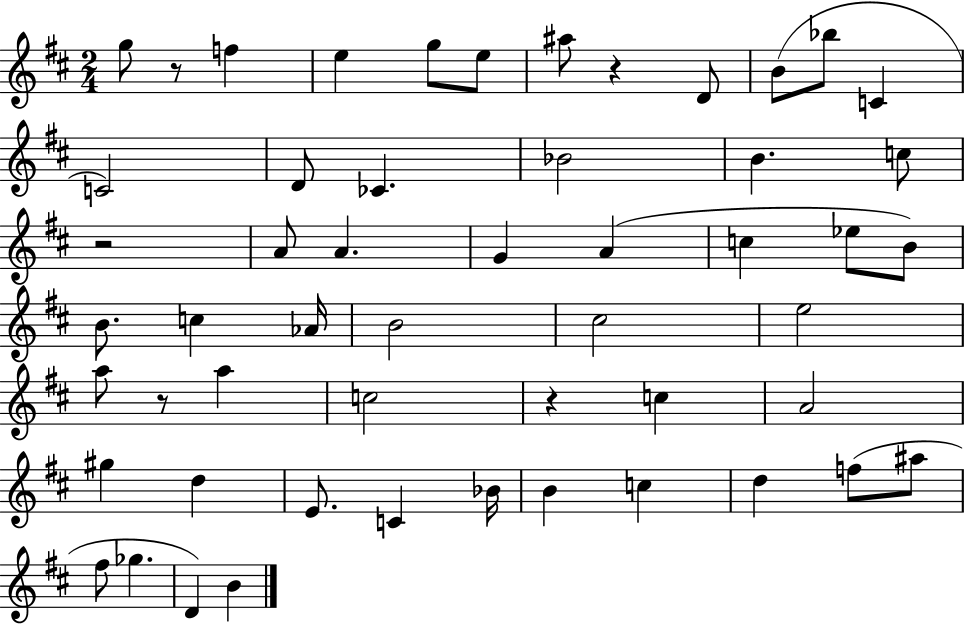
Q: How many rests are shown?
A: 5